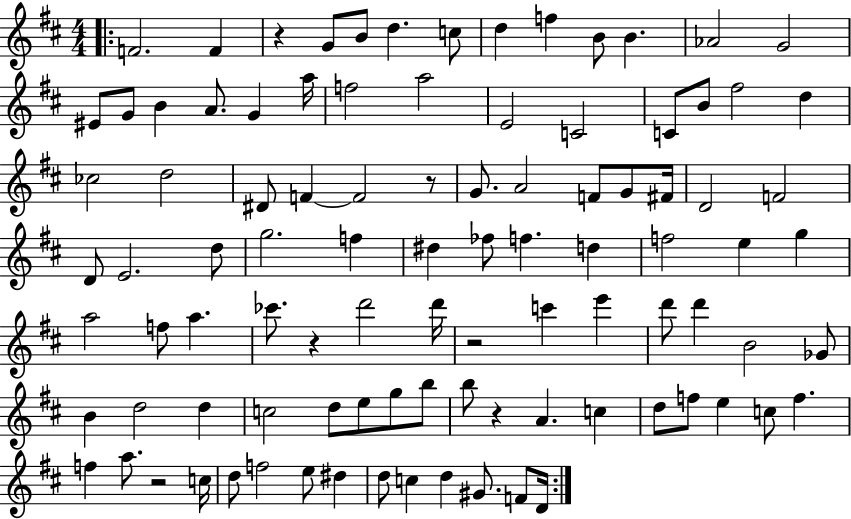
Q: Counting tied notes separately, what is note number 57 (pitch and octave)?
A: C6